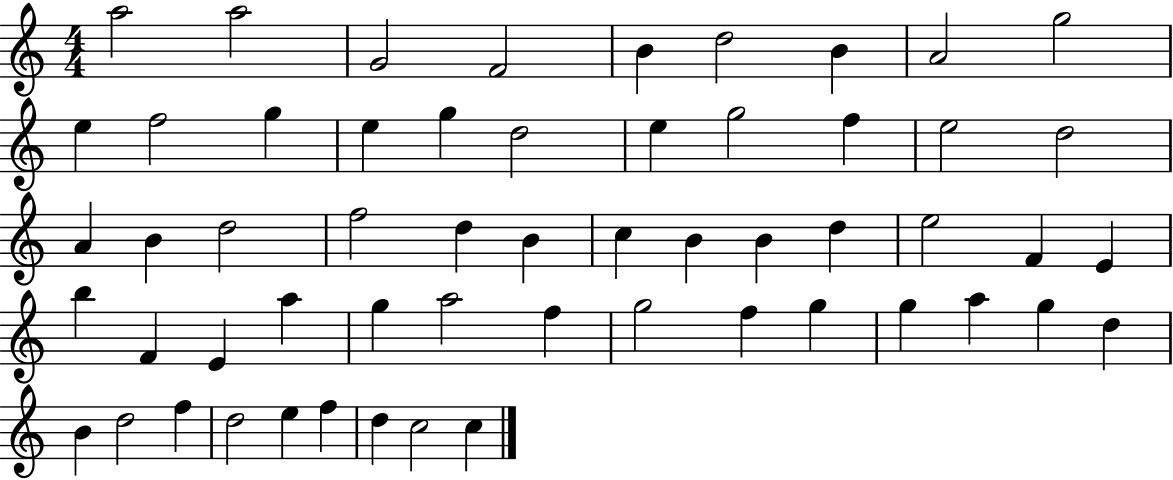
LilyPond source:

{
  \clef treble
  \numericTimeSignature
  \time 4/4
  \key c \major
  a''2 a''2 | g'2 f'2 | b'4 d''2 b'4 | a'2 g''2 | \break e''4 f''2 g''4 | e''4 g''4 d''2 | e''4 g''2 f''4 | e''2 d''2 | \break a'4 b'4 d''2 | f''2 d''4 b'4 | c''4 b'4 b'4 d''4 | e''2 f'4 e'4 | \break b''4 f'4 e'4 a''4 | g''4 a''2 f''4 | g''2 f''4 g''4 | g''4 a''4 g''4 d''4 | \break b'4 d''2 f''4 | d''2 e''4 f''4 | d''4 c''2 c''4 | \bar "|."
}